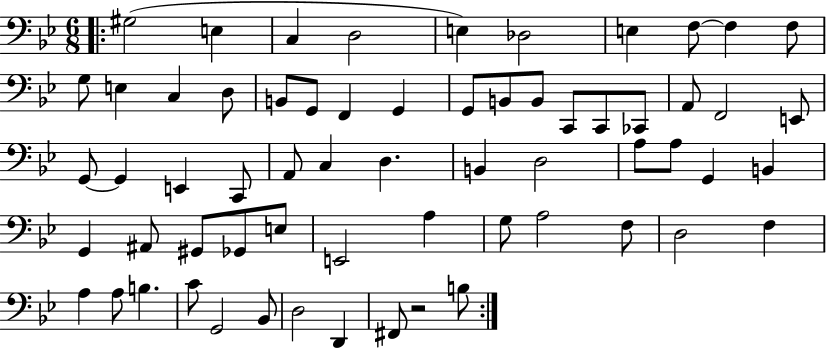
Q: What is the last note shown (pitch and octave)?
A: B3